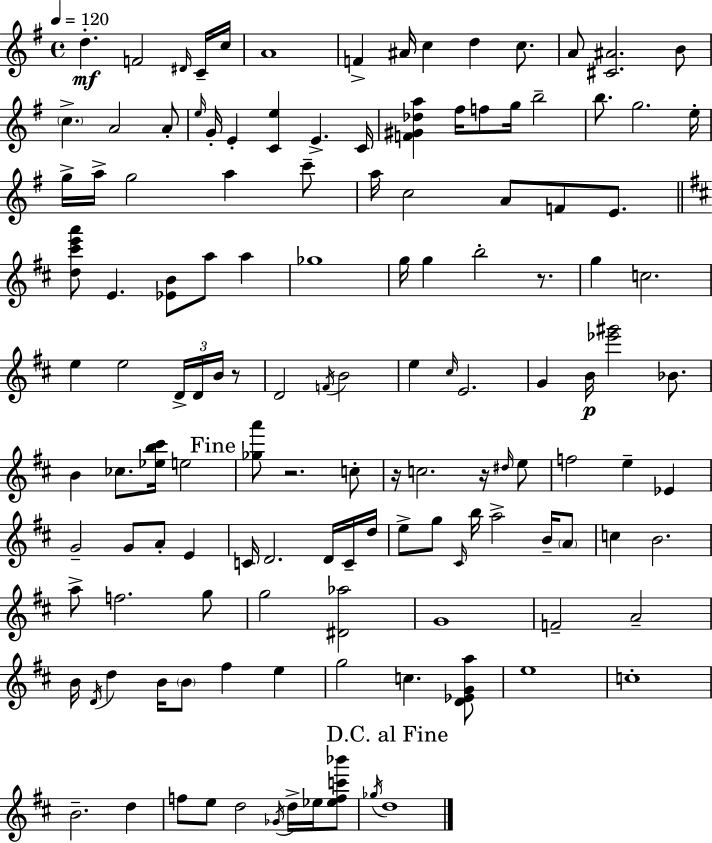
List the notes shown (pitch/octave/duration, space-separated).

D5/q. F4/h {D#4/s} C4/s C5/s A4/w F4/q A#4/s C5/q D5/q C5/e. A4/e [C#4,A#4]/h. B4/e C5/q. A4/h A4/e {E5/s} G4/s E4/q [C4,E5]/q E4/q. C4/s [F4,G#4,Db5,A5]/q F#5/s F5/e G5/s B5/h B5/e. G5/h. E5/s G5/s A5/s G5/h A5/q C6/e A5/s C5/h A4/e F4/e E4/e. [D5,C#6,E6,A6]/e E4/q. [Eb4,B4]/e A5/e A5/q Gb5/w G5/s G5/q B5/h R/e. G5/q C5/h. E5/q E5/h 3(D4/s D4/s B4/s) R/e D4/h {F4/s} B4/h E5/q {C#5/s} E4/h. G4/q B4/s [Eb6,G#6]/h Bb4/e. B4/q Cb5/e. [Eb5,B5,C#6]/s E5/h [Gb5,A6]/e R/h. C5/e R/s C5/h. R/s {D#5/s} E5/e F5/h E5/q Eb4/q G4/h G4/e A4/e E4/q C4/s D4/h. D4/s C4/s D5/s E5/e G5/e {C#4/s} B5/s A5/h B4/s A4/e C5/q B4/h. A5/e F5/h. G5/e G5/h [D#4,Ab5]/h G4/w F4/h A4/h B4/s {D4/s} D5/q B4/s B4/e F#5/q E5/q G5/h C5/q. [D4,Eb4,G4,A5]/e E5/w C5/w B4/h. D5/q F5/e E5/e D5/h {Gb4/s} D5/s Eb5/s [Eb5,F5,C6,Bb6]/e {Gb5/s} D5/w